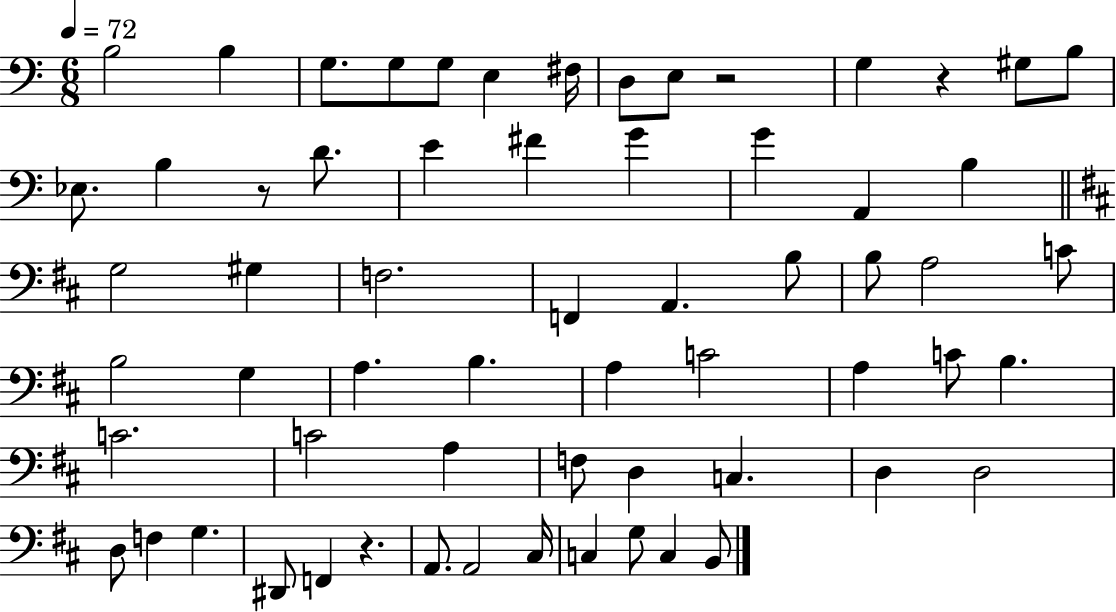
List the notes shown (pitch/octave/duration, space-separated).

B3/h B3/q G3/e. G3/e G3/e E3/q F#3/s D3/e E3/e R/h G3/q R/q G#3/e B3/e Eb3/e. B3/q R/e D4/e. E4/q F#4/q G4/q G4/q A2/q B3/q G3/h G#3/q F3/h. F2/q A2/q. B3/e B3/e A3/h C4/e B3/h G3/q A3/q. B3/q. A3/q C4/h A3/q C4/e B3/q. C4/h. C4/h A3/q F3/e D3/q C3/q. D3/q D3/h D3/e F3/q G3/q. D#2/e F2/q R/q. A2/e. A2/h C#3/s C3/q G3/e C3/q B2/e